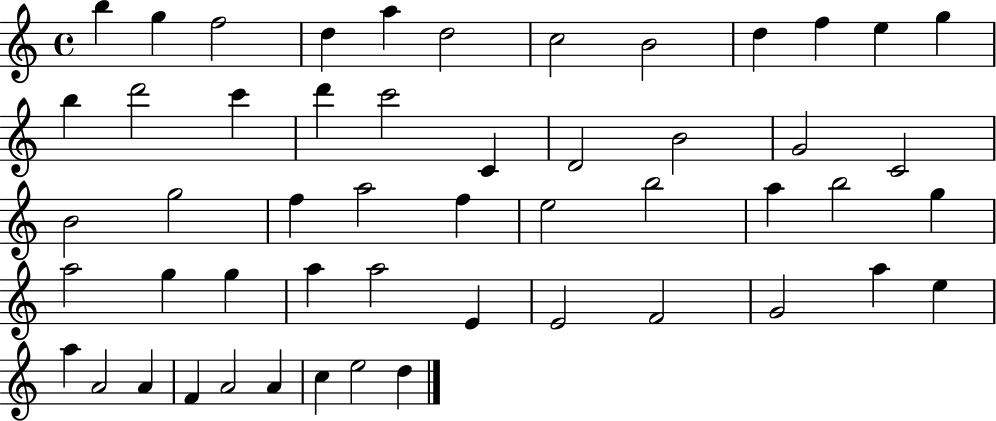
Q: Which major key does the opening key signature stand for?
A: C major